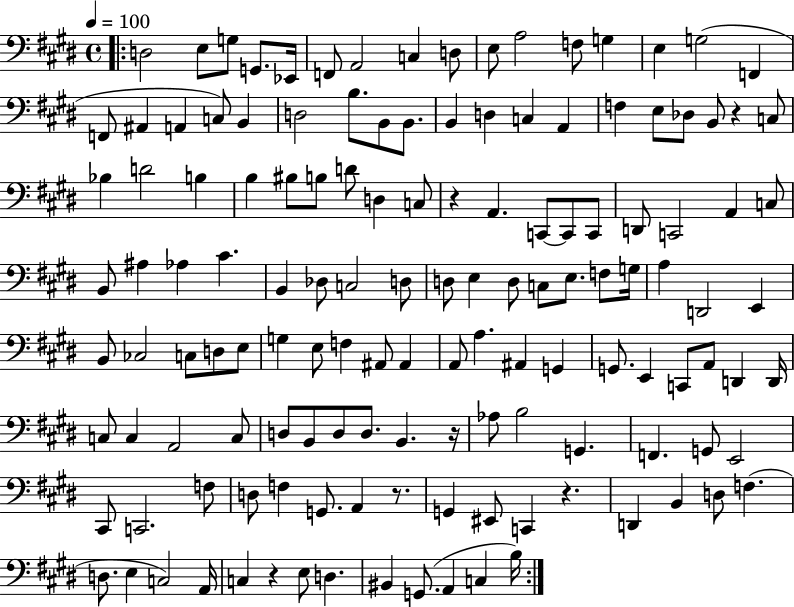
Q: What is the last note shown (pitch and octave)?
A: B3